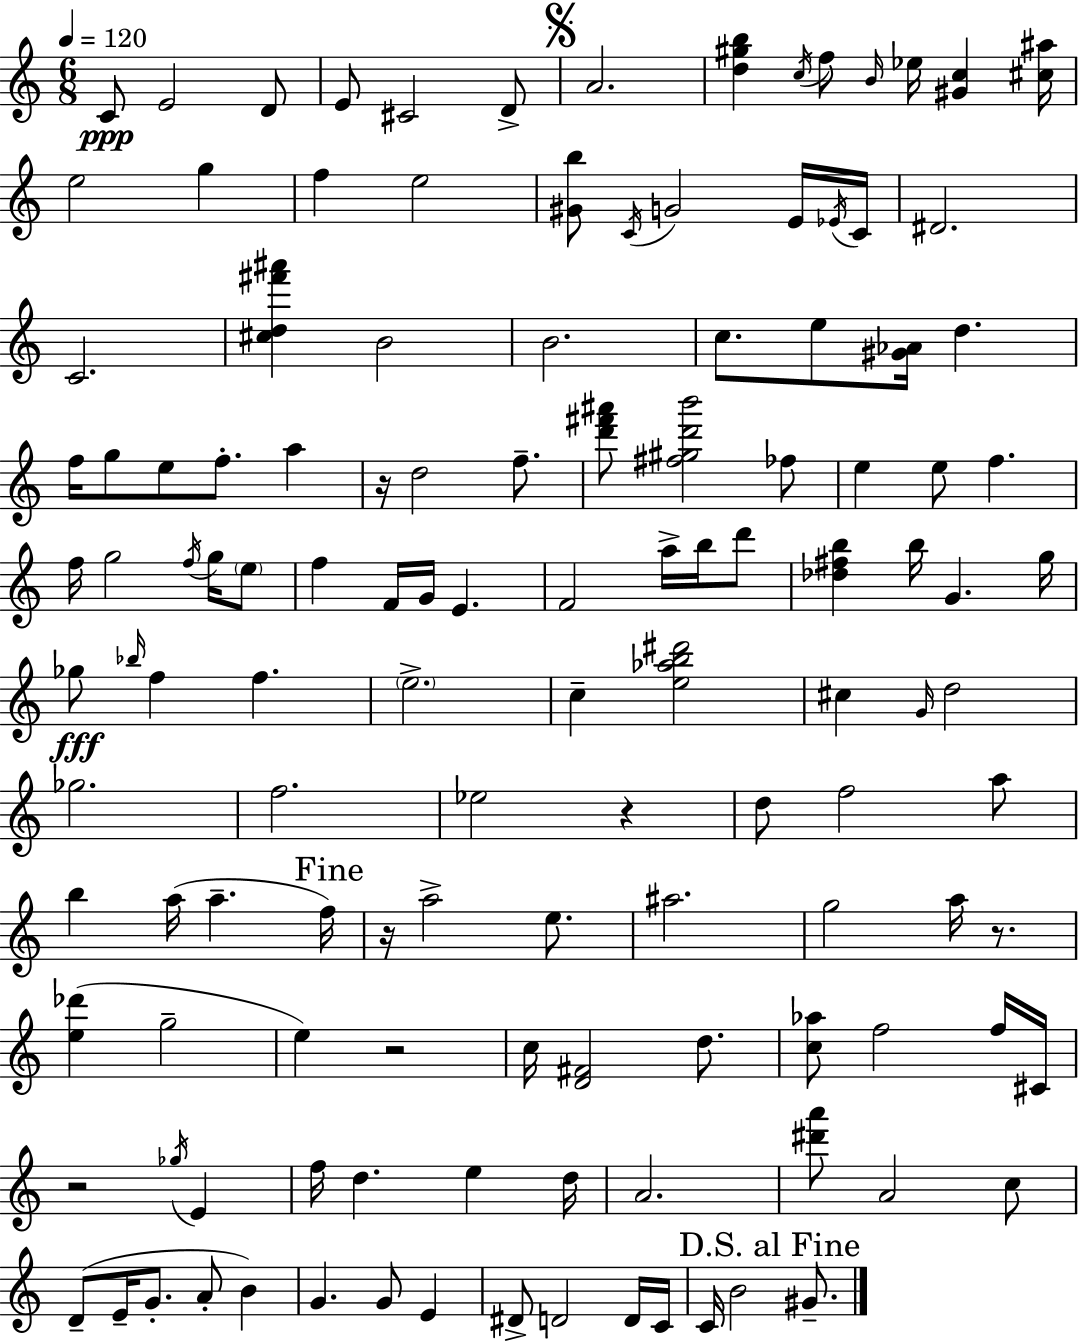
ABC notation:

X:1
T:
M:6/8
L:1/8
Q:1/4=120
K:Am
!ppp!C E4 D | E ^C4 !accent!D !segno!| A6 | [d^gb]2 {/c/2} f {B/2} _e/2 [^Gc]2 [^c^a]/2 |
e4 g2 | f2 e4 | [^Gb] {/C/2} =G4 E/2 {/_E/2} C/2 | ^D6 |
C6 | [^cd^f'^a']2 B4 | B6 | c3/2 e [^G_A]/2 d3 |
f/2 g e .f3/2 a2 | z/2 d4 !tenuto!f3/2 | [d'^f'^a'] [^f^gd'b']4 _f | e2 e f3 |
f/2 g4 {/f/2} g/2 e | f2 F/2 G/2 E3 | F4 !accent!a/2 b/2 d' | [_d^fb]2 b/2 G3 g/2 |
!fff!_g {_b/2} f2 f3 | !accent!e6 | !tenuto!c2 [e_ab^d']4 | ^c2 {G/2} d4 |
_g6 | f6 | _e4 z2 | d f4 a |
b2 (a/2 !tenuto!a3 f/2) "^Fine"| z/2 !accent!a4 e3/2 | ^a6 | g4 a/2 z3/2 |
([e_d']2 !tenuto!g4 | e2) z4 | c/2 [D^F]4 d3/2 | [c_a] f4 f/2 ^C/2 |
z4 {/_g/2} E2 | f/2 d3 e2 d/2 | A6 | [^d'a'] A4 c |
(!tenuto!D !tenuto!E/2 .G3/2 .A B2) | G3 G E2 | !accent!^D =D4 =D/2 C/2 | C/2 B4 !tenuto!^G3/2 "^D.S. al Fine"|]